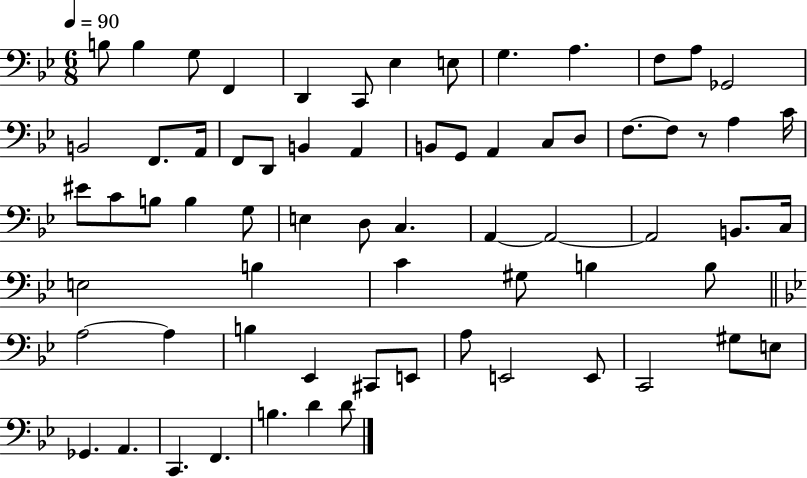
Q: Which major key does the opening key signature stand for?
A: Bb major